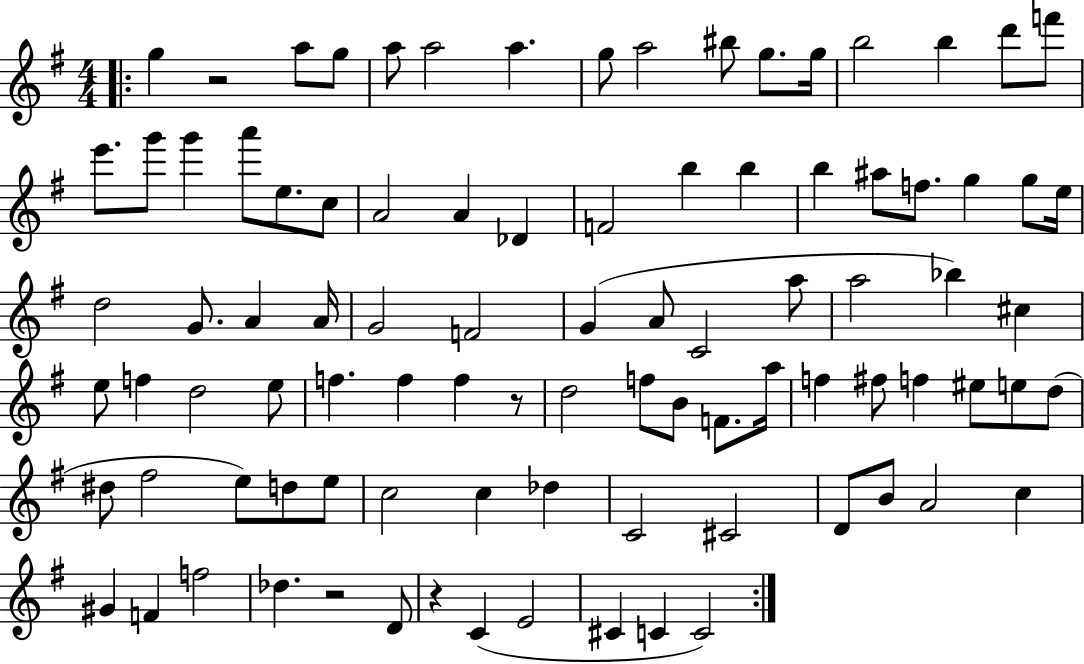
{
  \clef treble
  \numericTimeSignature
  \time 4/4
  \key g \major
  \repeat volta 2 { \bar ".|:" g''4 r2 a''8 g''8 | a''8 a''2 a''4. | g''8 a''2 bis''8 g''8. g''16 | b''2 b''4 d'''8 f'''8 | \break e'''8. g'''8 g'''4 a'''8 e''8. c''8 | a'2 a'4 des'4 | f'2 b''4 b''4 | b''4 ais''8 f''8. g''4 g''8 e''16 | \break d''2 g'8. a'4 a'16 | g'2 f'2 | g'4( a'8 c'2 a''8 | a''2 bes''4) cis''4 | \break e''8 f''4 d''2 e''8 | f''4. f''4 f''4 r8 | d''2 f''8 b'8 f'8. a''16 | f''4 fis''8 f''4 eis''8 e''8 d''8( | \break dis''8 fis''2 e''8) d''8 e''8 | c''2 c''4 des''4 | c'2 cis'2 | d'8 b'8 a'2 c''4 | \break gis'4 f'4 f''2 | des''4. r2 d'8 | r4 c'4( e'2 | cis'4 c'4 c'2) | \break }
}